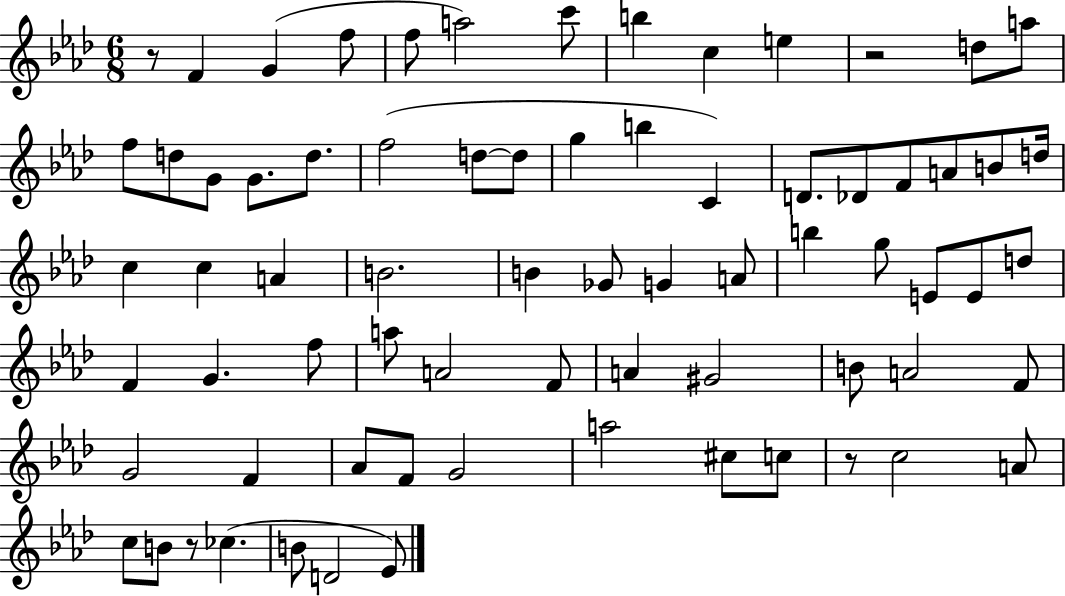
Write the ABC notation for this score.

X:1
T:
M:6/8
L:1/8
K:Ab
z F2 (G2 f | f =a4) c' | =b2 c2 =e2 | z4 =d =a |
f =d G G3/2 =d3/2 | (f4 =d- =d | g2 =b2 C2) | =D3/2 _D F =A =B =d/2 |
c2 c2 =A2 | =B6 | =B2 _G =G2 =A | =b2 g =E =E =d |
F2 G3 f | =a =A4 F | =A2 ^G4 | =B =A4 F |
G4 F2 | A F G4 | =a4 ^c =c | z c4 =A |
c =B z (_c3 | =B =D4 E) |]